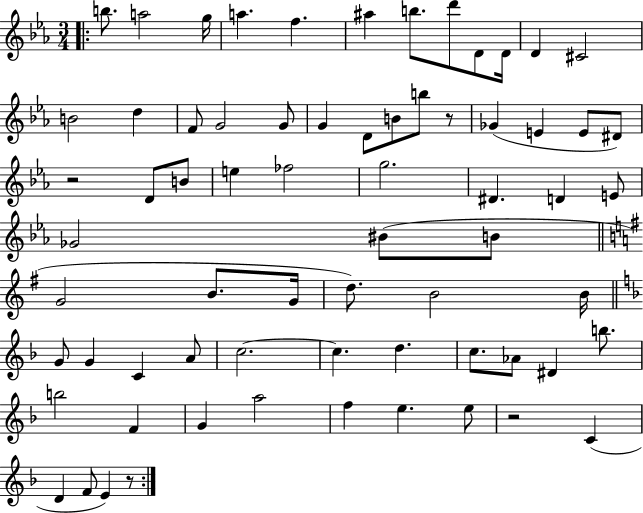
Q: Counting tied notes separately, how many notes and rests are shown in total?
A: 68